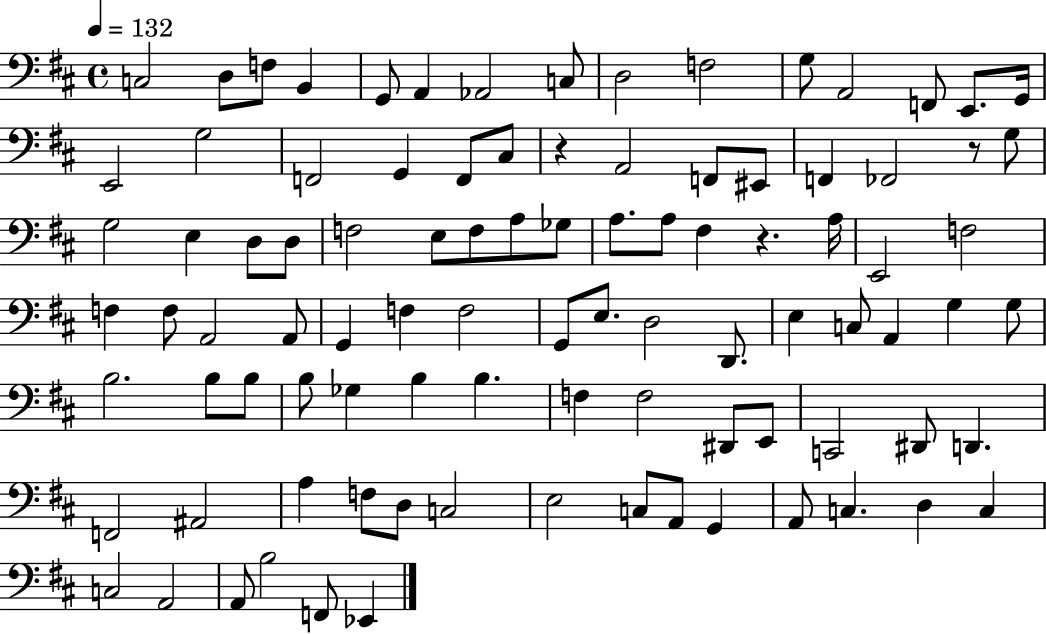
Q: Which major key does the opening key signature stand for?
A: D major